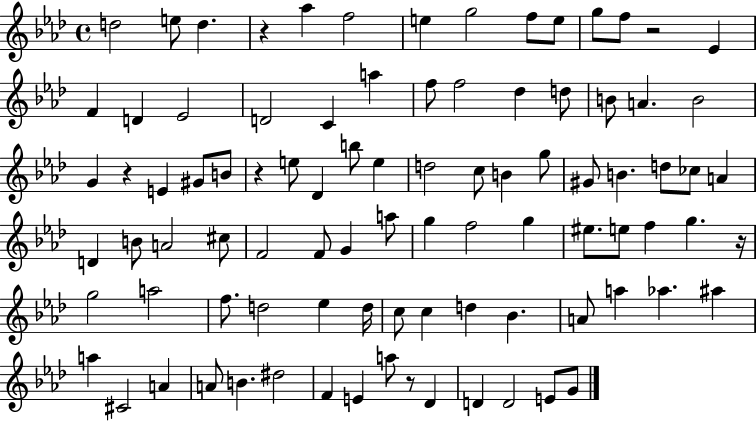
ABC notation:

X:1
T:
M:C
L:1/8
K:Ab
=d4 =e =d3 | z2 a2 f4 | =e2 g4 f =e | g f z4 E2 |
F2 =D2 E4 | =D4 C2 =a2 | f f4 d2 =d | =B =A3 =B4 |
G2 z2 =E2 ^G =B | z2 =e D2 =b =e2 | =d4 c =B2 g | ^G =B3 =d _c =A2 |
=D2 =B =A4 ^c | F4 F G2 =a | g2 f4 g2 | ^e3/2 =e f2 g3 z/2 |
g4 =a4 | f3/2 =d4 e2 =d/2 | c c2 =d2 B3 | =A =a2 _a3 ^a2 |
=a2 ^C4 =A2 | =A =B3 ^d4 | F2 =E2 =a z D2 | =D2 =D4 =E G |]